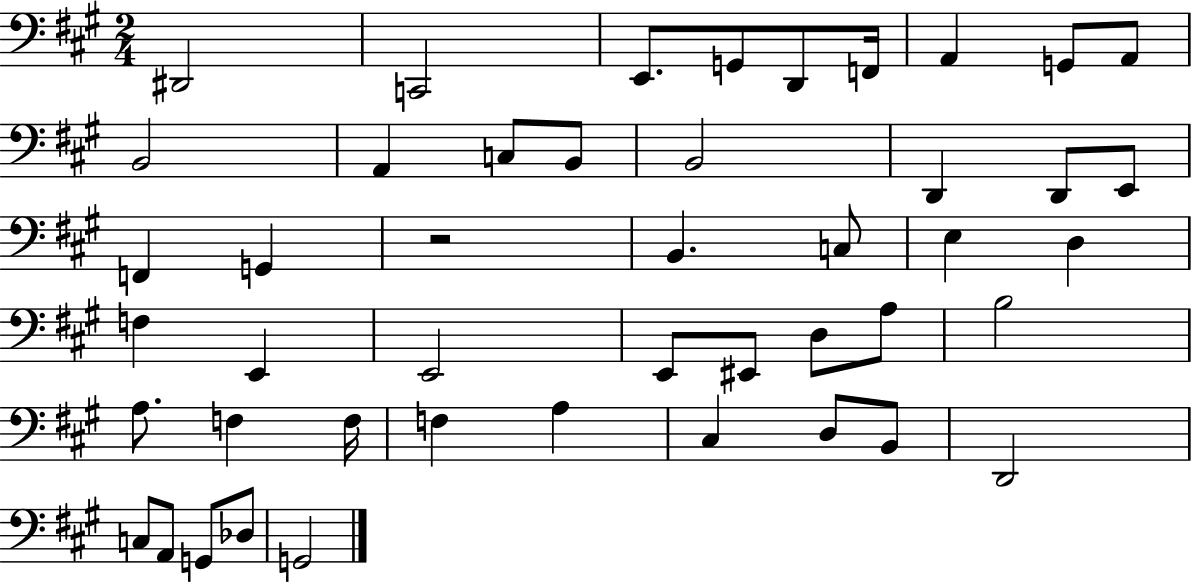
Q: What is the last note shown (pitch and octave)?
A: G2